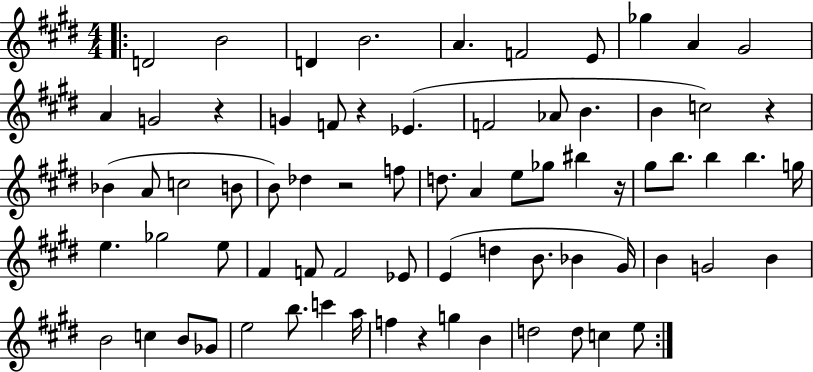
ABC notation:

X:1
T:
M:4/4
L:1/8
K:E
|: =D4 B4 | =D2 B6 | A3 =F4 E | _g2 A2 ^G4 |
A2 =G4 z2 | =G2 =F z2 (_E3 | =F4 _A B3 | B2 =c4) z2 |
(_B2 A =c4 =B | B) _d2 z4 =f | =d3/2 A2 e _g ^b2 z/2 | g b3/2 b2 b3 =g/2 |
e3 _g4 e | F2 =F =F4 _E | (E2 =d2 B3/2 _B2 G/2) | B2 =G4 B2 |
B4 =c2 B _G | e4 b3/2 =c'2 a/2 | =f2 z2 =g2 B2 | =d4 =d =c2 e :|